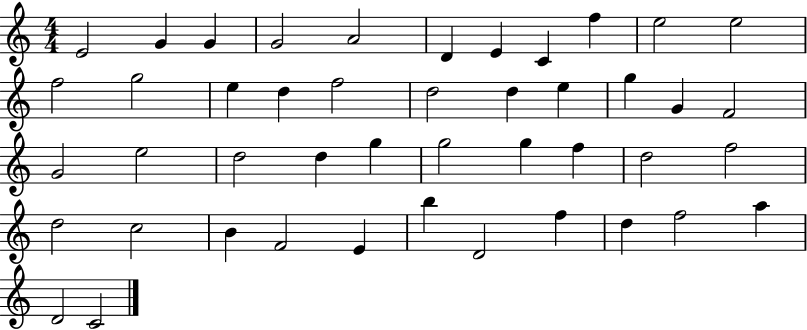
{
  \clef treble
  \numericTimeSignature
  \time 4/4
  \key c \major
  e'2 g'4 g'4 | g'2 a'2 | d'4 e'4 c'4 f''4 | e''2 e''2 | \break f''2 g''2 | e''4 d''4 f''2 | d''2 d''4 e''4 | g''4 g'4 f'2 | \break g'2 e''2 | d''2 d''4 g''4 | g''2 g''4 f''4 | d''2 f''2 | \break d''2 c''2 | b'4 f'2 e'4 | b''4 d'2 f''4 | d''4 f''2 a''4 | \break d'2 c'2 | \bar "|."
}